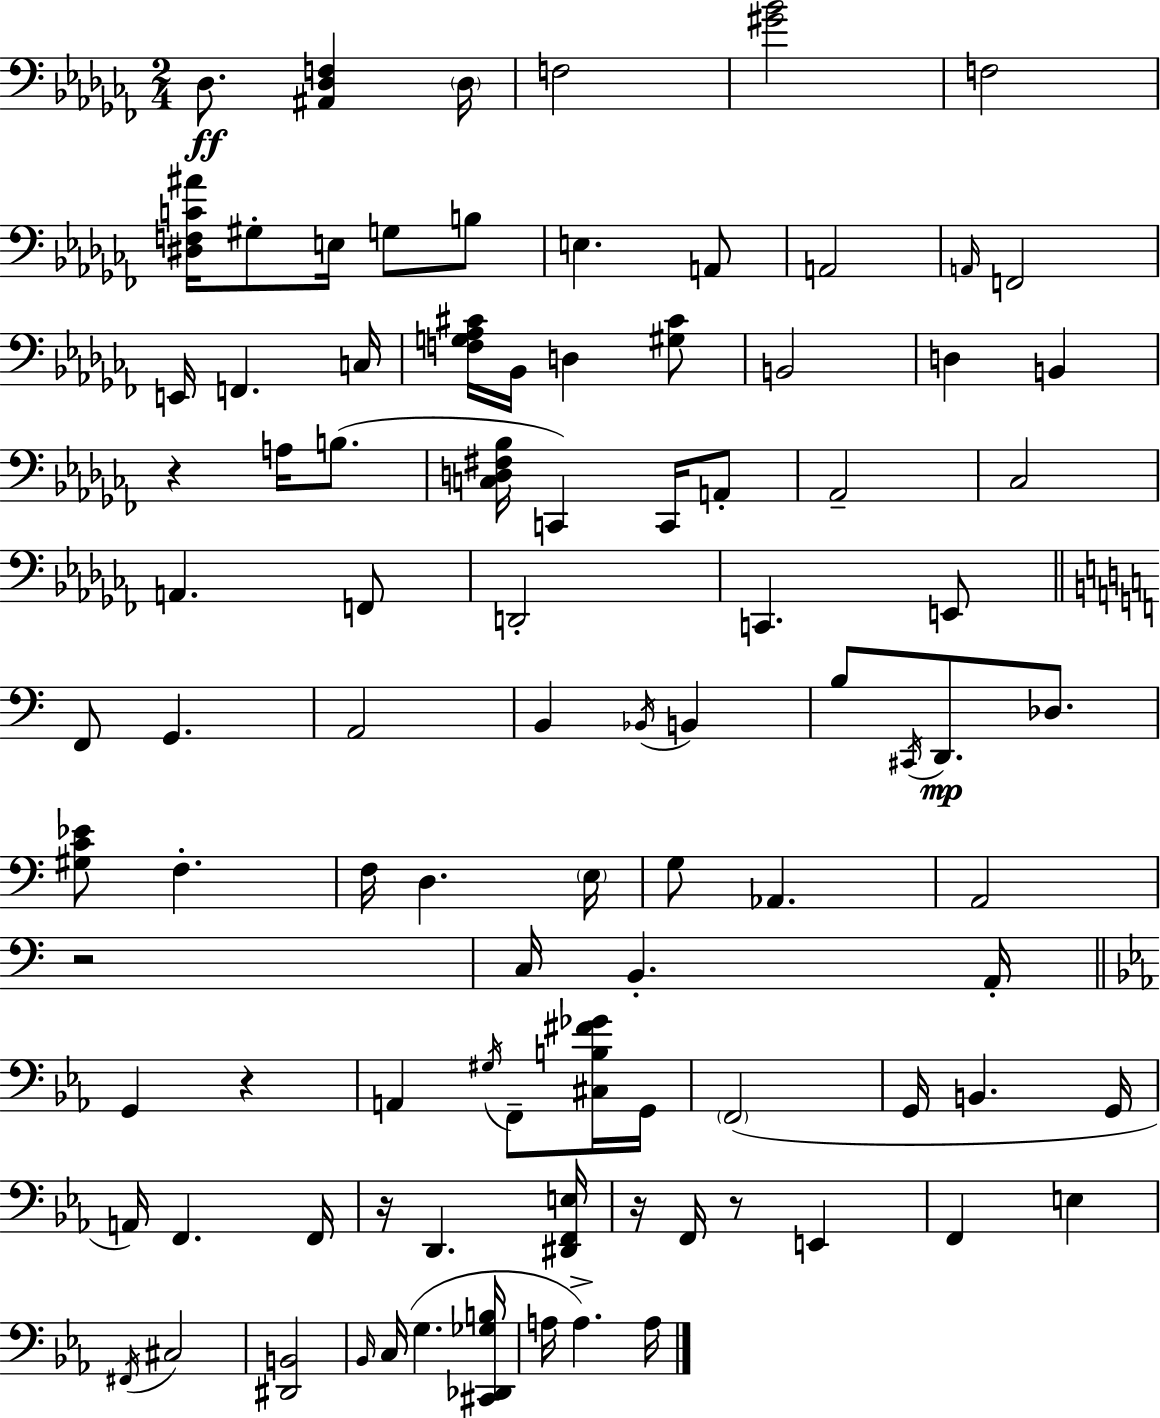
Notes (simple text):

Db3/e. [A#2,Db3,F3]/q Db3/s F3/h [G#4,Bb4]/h F3/h [D#3,F3,C4,A#4]/s G#3/e E3/s G3/e B3/e E3/q. A2/e A2/h {A2/s} F2/h E2/s F2/q. C3/s [F3,G3,Ab3,C#4]/s Bb2/s D3/q [G#3,C#4]/e B2/h D3/q B2/q R/q A3/s B3/e. [C3,D3,F#3,Bb3]/s C2/q C2/s A2/e Ab2/h Cb3/h A2/q. F2/e D2/h C2/q. E2/e F2/e G2/q. A2/h B2/q {Bb2/s} B2/q B3/e {C#2/s} D2/e. Db3/e. [G#3,C4,Eb4]/e F3/q. F3/s D3/q. E3/s G3/e Ab2/q. A2/h R/h C3/s B2/q. A2/s G2/q R/q A2/q {G#3/s} F2/e [C#3,B3,F#4,Gb4]/s G2/s F2/h G2/s B2/q. G2/s A2/s F2/q. F2/s R/s D2/q. [D#2,F2,E3]/s R/s F2/s R/e E2/q F2/q E3/q {F#2/s} C#3/h [D#2,B2]/h {Bb2/s} C3/s G3/q. [C#2,Db2,Gb3,B3]/s A3/s A3/q. A3/s